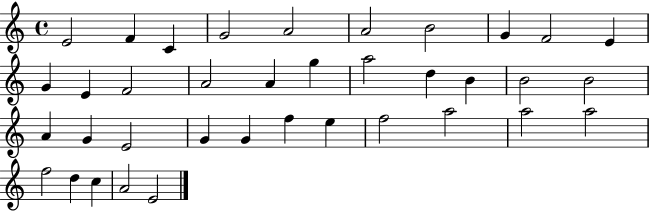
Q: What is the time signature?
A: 4/4